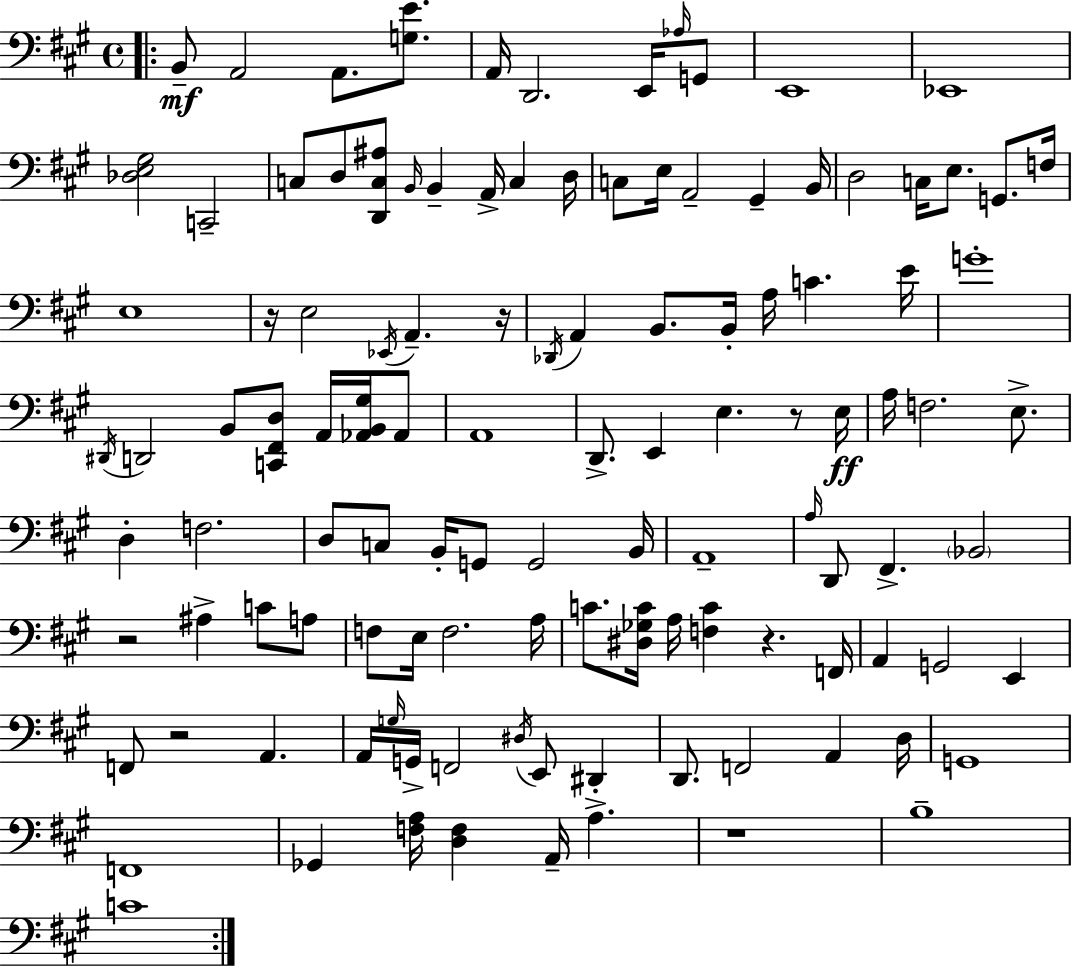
{
  \clef bass
  \time 4/4
  \defaultTimeSignature
  \key a \major
  \repeat volta 2 { \bar ".|:" b,8--\mf a,2 a,8. <g e'>8. | a,16 d,2. e,16 \grace { aes16 } g,8 | e,1 | ees,1 | \break <des e gis>2 c,2-- | c8 d8 <d, c ais>8 \grace { b,16 } b,4-- a,16-> c4 d16 | c8 e16 a,2-- gis,4-- b,16 | d2 c16 e8. g,8. f16 | \break e1 | r16 e2 \acciaccatura { ees,16 } a,4.-- r16 | \acciaccatura { des,16 } a,4 b,8. b,16-. a16 c'4. e'16 | g'1-. | \break \acciaccatura { dis,16 } d,2 b,8 <c, fis, d>8 a,16 <aes, b, gis>16 aes,8 | a,1 | d,8.-> e,4 e4. r8 e16\ff | a16 f2. e8.-> | \break d4-. f2. | d8 c8 b,16-. g,8 g,2 b,16 | a,1-- | \grace { a16 } d,8 fis,4.-> \parenthesize bes,2 | \break r2 ais4-> c'8 a8 | f8 e16 f2. a16 | c'8. <dis ges c'>16 a16 <f c'>4 r4. f,16 | a,4 g,2 e,4 | \break f,8 r2 a,4. | a,16 \grace { g16 } g,16-> f,2 \acciaccatura { dis16 } e,8 dis,4-. | d,8. f,2 a,4 d16 | g,1 | \break f,1 | ges,4 <f a>16 <d f>4 a,16-- a4.-> | r1 | b1-- | \break c'1 | }
}